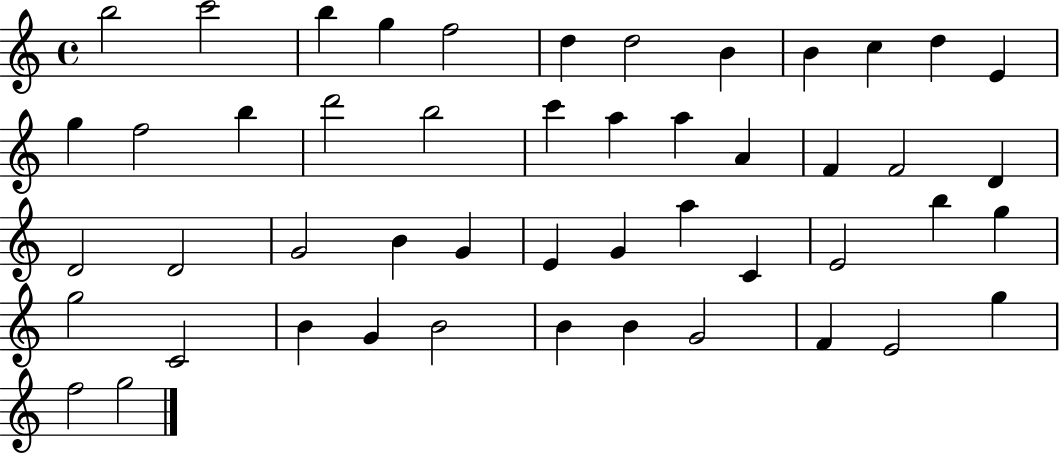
B5/h C6/h B5/q G5/q F5/h D5/q D5/h B4/q B4/q C5/q D5/q E4/q G5/q F5/h B5/q D6/h B5/h C6/q A5/q A5/q A4/q F4/q F4/h D4/q D4/h D4/h G4/h B4/q G4/q E4/q G4/q A5/q C4/q E4/h B5/q G5/q G5/h C4/h B4/q G4/q B4/h B4/q B4/q G4/h F4/q E4/h G5/q F5/h G5/h